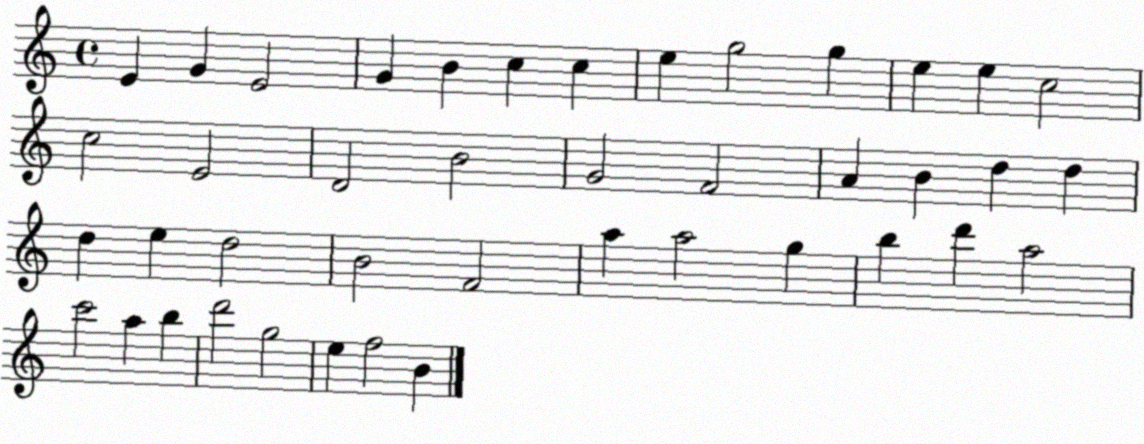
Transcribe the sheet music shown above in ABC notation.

X:1
T:
M:C
L:1/8
K:C
E2 G2 E4 | G2 B2 c2 c2 | e2 g4 g2 | e2 e2 c4 |
c4 E4 | D4 B4 | G4 F4 | A2 B2 d2 d2 |
d2 e2 d4 | B4 F4 | a2 a4 g2 | b2 d'2 a4 |
c'4 a2 b2 | d'4 g4 | e2 f4 B2 |]